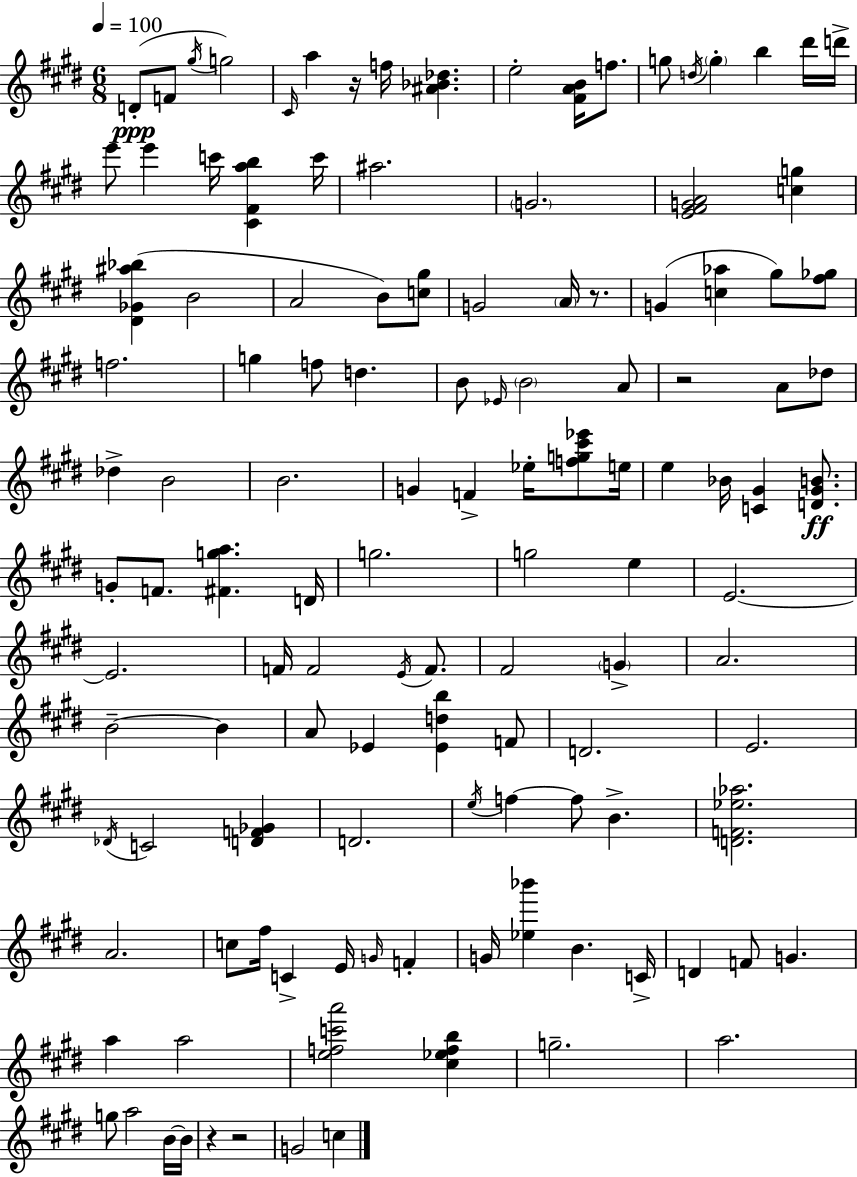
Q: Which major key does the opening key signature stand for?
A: E major